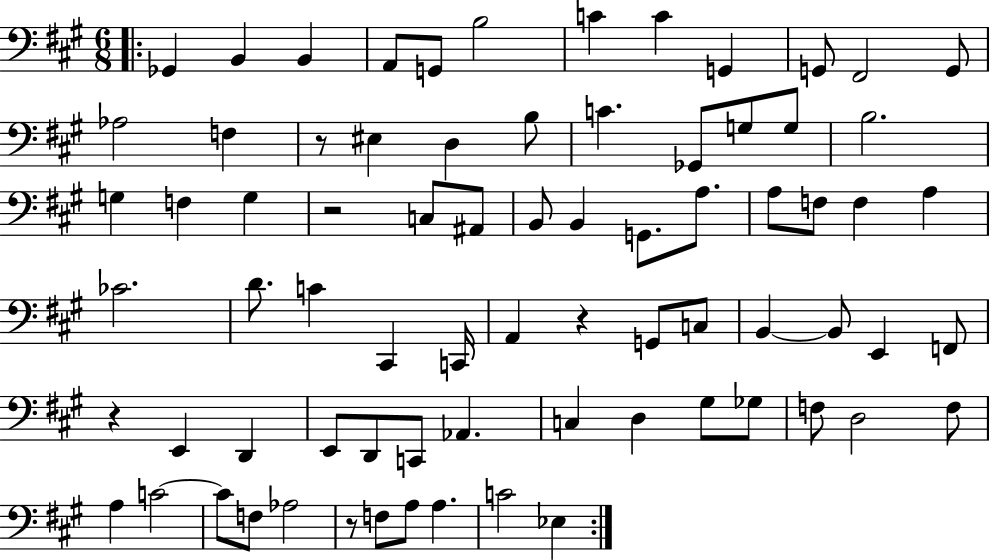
X:1
T:
M:6/8
L:1/8
K:A clef=bass
|: _G,,2 B,,2 B,,2 | A,, =G,, B,4 | =C2 =C2 =G,,2 | =G,, F,,4 =G,, |
_A,4 =F,2 | z ^E,2 D,2 B, | =C3 _G,, =G, =G, | B,6 |
=G,2 =F,2 =G,2 | z4 =C, ^A,, | B,, B,,2 =G,,3/2 A,3/2 | A, =F, =F,2 A,2 |
_C6 | D3/2 =C2 ^C,,2 =C,,/2 | A,,2 z2 =G,, =C, | B,,2- B,, E,,2 =F,, |
z2 E,,2 D,,2 | E,, D,, =C,, _A,,3 | =C,2 D,2 G, _G, | =F, D,4 =F, |
A,2 =C4- | =C =F, _A,4 | z =F, A, A,3 | =C4 _E,2 :|